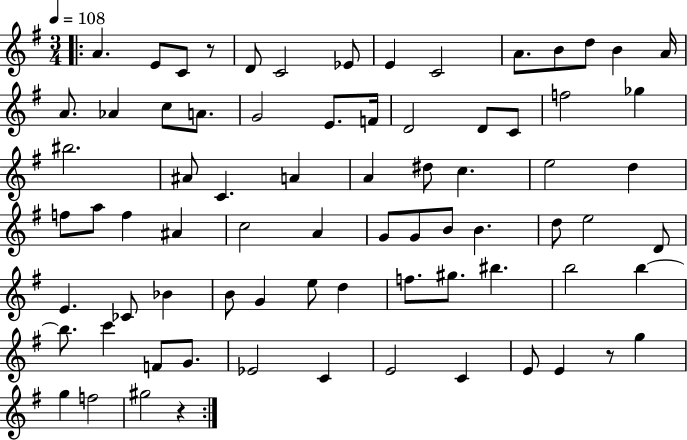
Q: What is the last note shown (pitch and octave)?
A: G#5